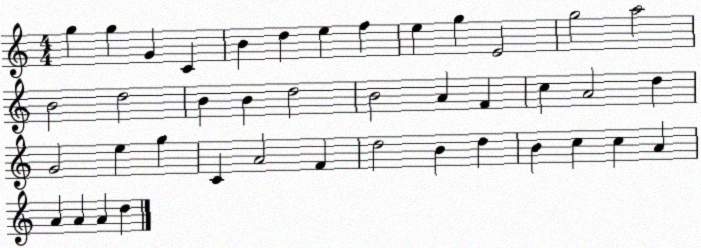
X:1
T:
M:4/4
L:1/8
K:C
g2 g2 G2 C2 | B2 d2 e2 f2 | e2 g2 E4 | g4 a4 |
B4 d4 | B2 B2 d4 | B4 A2 F2 | c2 A4 d2 |
G4 e2 g2 | C2 A4 F2 | d4 B2 d2 | B2 c2 c2 A2 |
A2 A2 A2 d2 |]